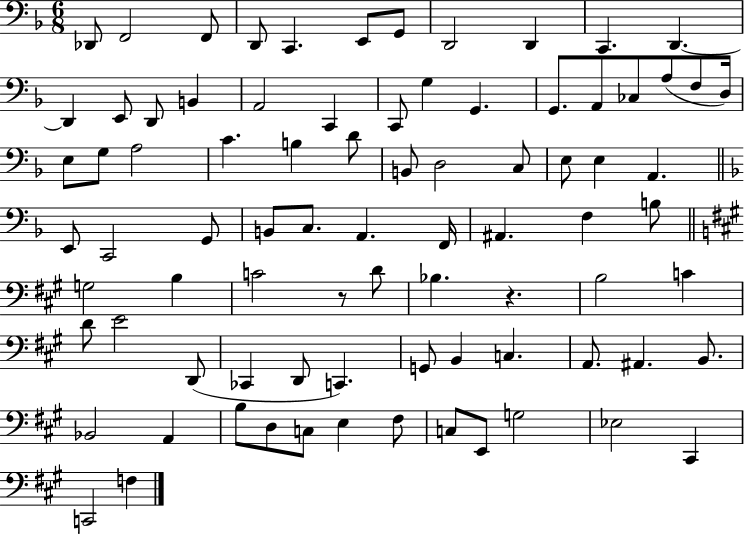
Db2/e F2/h F2/e D2/e C2/q. E2/e G2/e D2/h D2/q C2/q. D2/q. D2/q E2/e D2/e B2/q A2/h C2/q C2/e G3/q G2/q. G2/e. A2/e Cb3/e A3/e F3/e D3/s E3/e G3/e A3/h C4/q. B3/q D4/e B2/e D3/h C3/e E3/e E3/q A2/q. E2/e C2/h G2/e B2/e C3/e. A2/q. F2/s A#2/q. F3/q B3/e G3/h B3/q C4/h R/e D4/e Bb3/q. R/q. B3/h C4/q D4/e E4/h D2/e Cb2/q D2/e C2/q. G2/e B2/q C3/q. A2/e. A#2/q. B2/e. Bb2/h A2/q B3/e D3/e C3/e E3/q F#3/e C3/e E2/e G3/h Eb3/h C#2/q C2/h F3/q